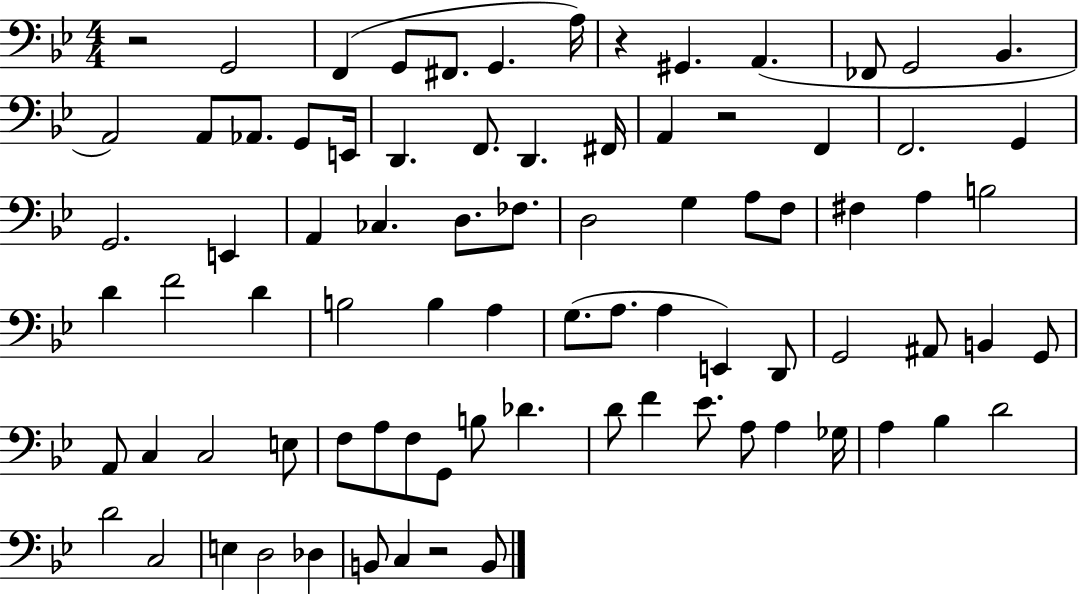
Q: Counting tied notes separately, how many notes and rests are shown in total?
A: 83